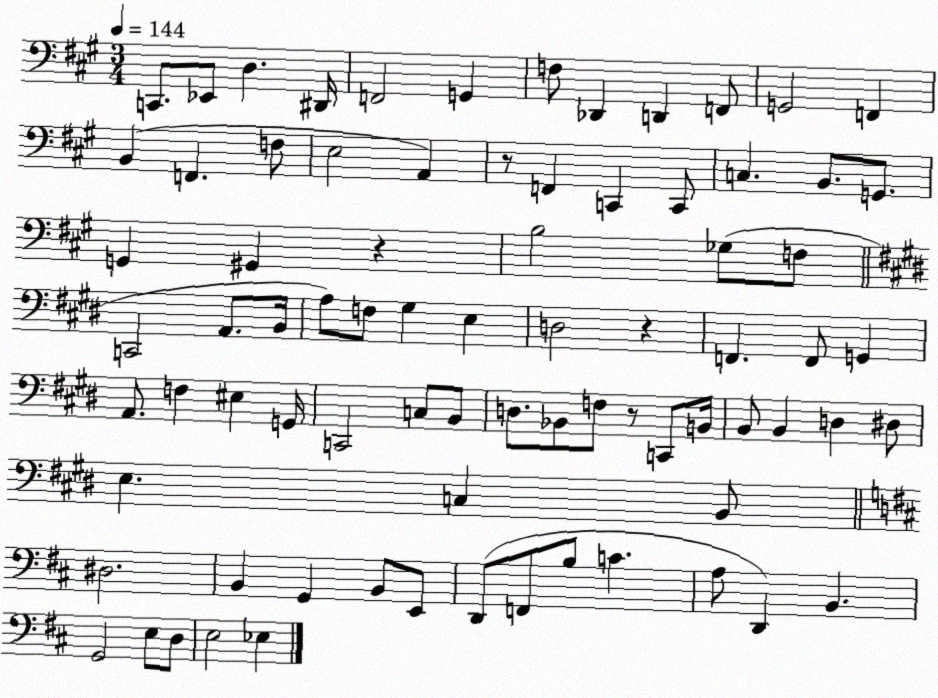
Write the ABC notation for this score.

X:1
T:
M:3/4
L:1/8
Q:1/4=144
K:A clef=bass
=C,,3/2 _E,, D,3 ^D,,/2 | =F,,4 =G,,2 | =F, _D,,2 =D,,2 =F,, | =G,,4 =F,,2 |
(B,,2 =F,,3 =F, | E,4 A,,2) | z =F,,2 =C,,2 =C,, | =C,3 B,,3/2 =G,,3/2 |
=G,,2 ^G,,2 z2 | B,4 (_G, =F, ||
K:E clef=bass
=C,,4 A,,3/2 B,,/2 | A,) =F, G,2 E,2 | =D,4 z2 | =F,,3 =F,, =G,,2 |
A,,3/2 =F,2 ^E,2 =G,,/2 | =C,,4 =C, B,, | =D,3/2 _B,, =F, z =C,, =B,,/2 | B,, B,,2 =D,2 ^D, |
E,3 =C,2 B,, ||
K:D clef=bass
^D,6 | B,,2 G,,2 B,, E,, | (D,, =F,, B, =C3 | A, D,,2) B,,3 |
G,,4 E, D, | E,4 _E,2 |]